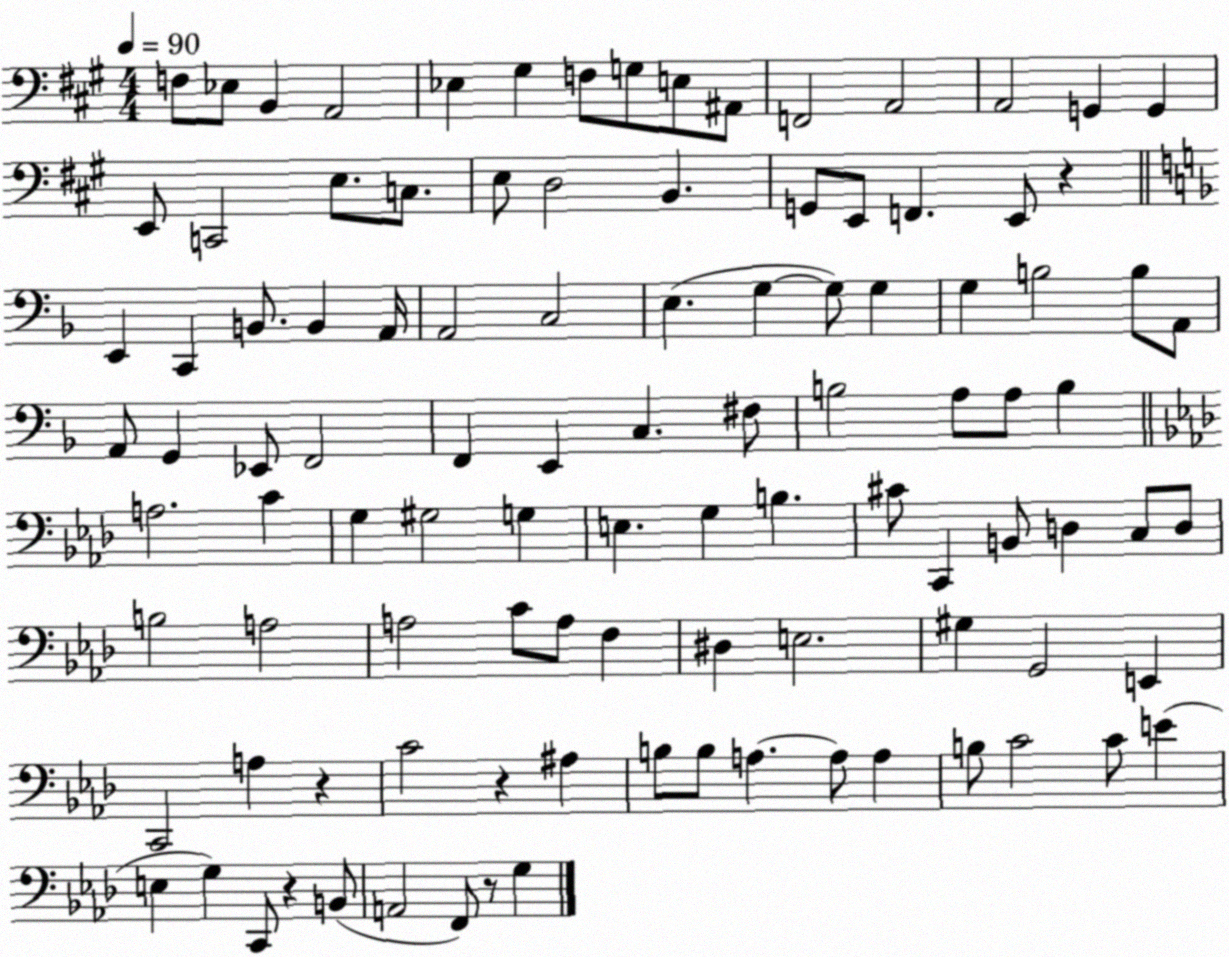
X:1
T:
M:4/4
L:1/8
Q:1/4=90
K:A clef=bass
=F, _E, B,,2 A,,4 | _E,2 G,2 =F, =G, =E, ^A,, | =F,,4 A,,4 | A,,4 =G,,2 =G,,2 |
E,, =C,,4 E,3/2 =C,3/2 | E, D,4 B,,3 | =G,, E,, =F,,3 E,, z2 ||
K:F clef=bass
E,,2 C,,2 =B,,3/2 =B,,2 A,,/2 | A,,4 C,4 | (E,3 G,2- G,) G,2 | G,2 =B,4 =B, A,, |
A,, G,,2 _E,, F,,4 | F,,2 E,,2 C,3 ^F, | =B,4 A, A, =B,2 ||
K:Fm clef=bass
=A,6 C2 | G,2 ^G,4 =G,2 | =E,3 G,2 =B,3 | ^C =C,,2 =B,, =D,2 =C, =D, |
=B,4 =A,4 | =A,4 C =A, F,2 | ^D,2 =E,6 | ^G,2 =G,,4 =E,,2 |
C,,4 =A,2 z2 | C4 z2 ^A,2 | =B, =B, =A,3- =A, =A,2 | =B, C4 C (=E2 |
=E,2 G,2) C,, z2 (=B,, | =A,,4 F,,) z G,2 |]